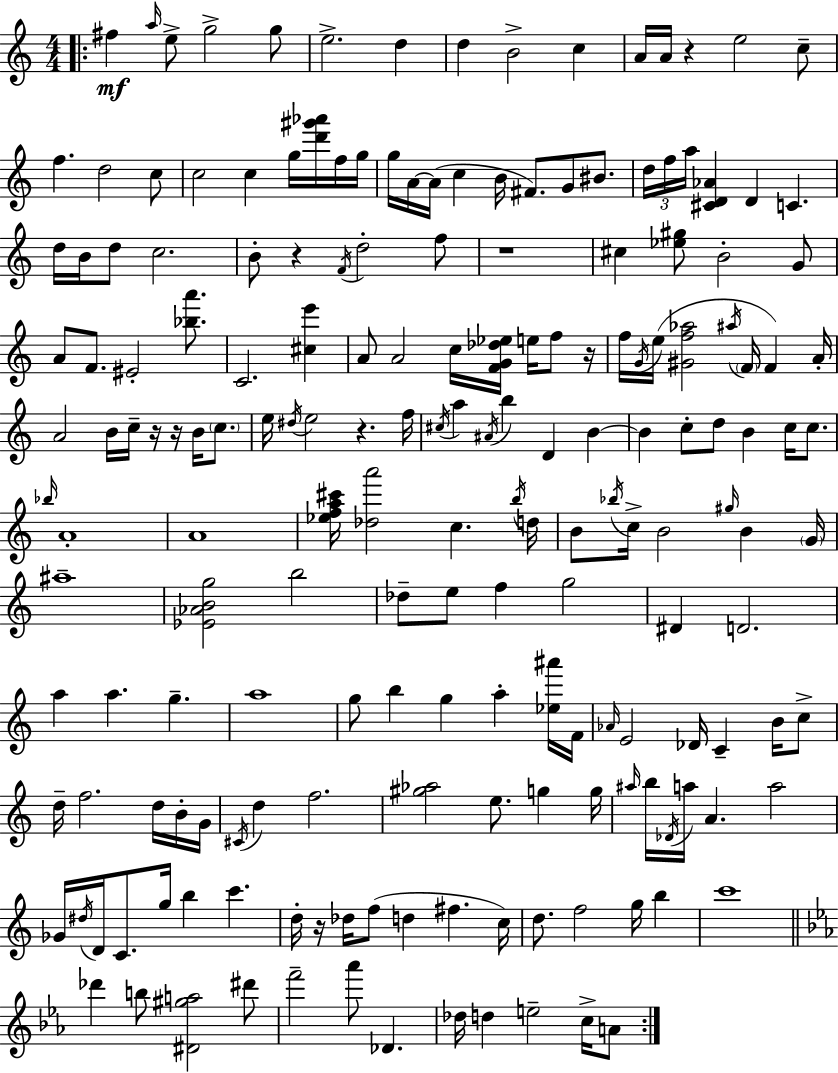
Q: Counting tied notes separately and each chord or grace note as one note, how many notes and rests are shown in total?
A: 186